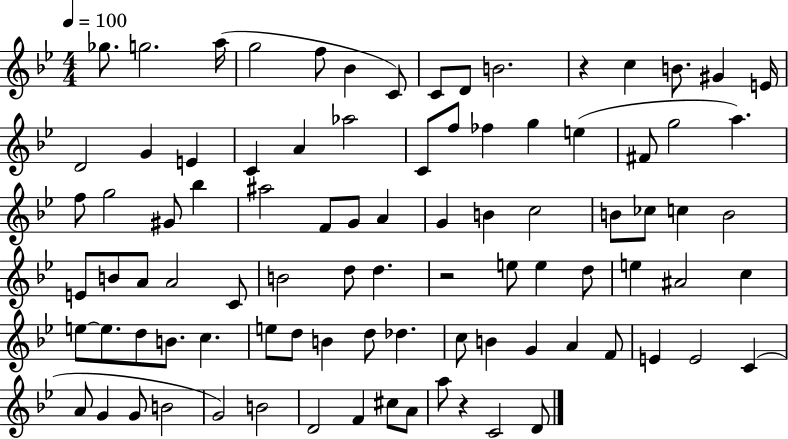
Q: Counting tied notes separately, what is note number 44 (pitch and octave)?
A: E4